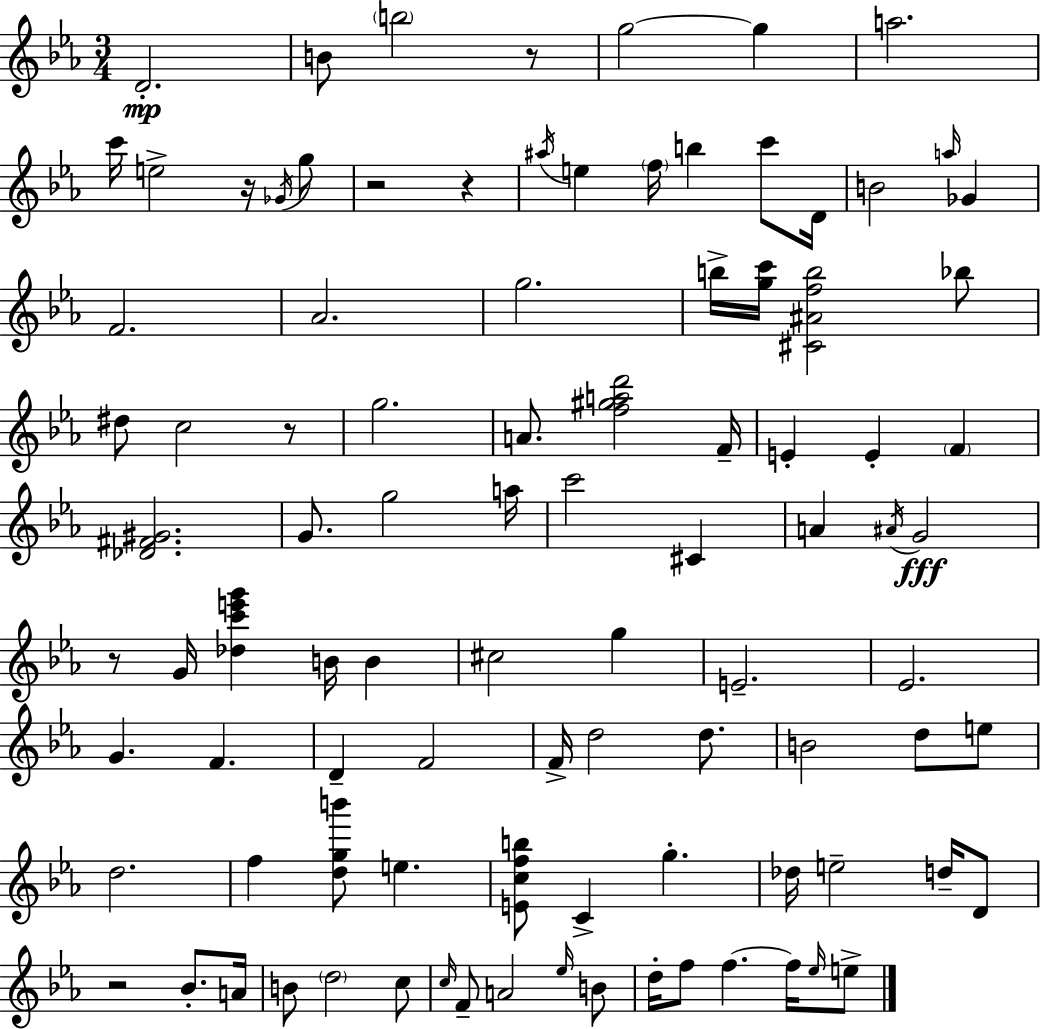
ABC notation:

X:1
T:
M:3/4
L:1/8
K:Cm
!mp!.D6 | =B =b4 z | g4- g2 | =a6 |
c'/2 !accent!=e4 z/2 {/_G/2} =g | z4 z2 | {/^a/2} =e2 f/2 =b2 c' D/2 | =B4 {=a/2} _G2 |
F6 | A6 | g6 | !accent!=b/2 [gc']/2 [^C^Af=b]4 _b |
^d c4 z | g6 | =A3/2 [f^g=ad']4 !tenuto!F/2 | .=E2 .=E2 F2 |
[_D^F^G]6 | G3/2 g4 =a/2 | c'4 ^C2 | =A2 {/^A/2} !fff!G4 |
z G/2 [_dc'=e'g']2 =B/2 =B2 | ^c4 g2 | !tenuto!=E6 | E6 |
G3 F3 | !tenuto!D2 F4 | !accent!F/2 d4 d3/2 | =B4 d =e |
d6 | f2 [dg=b'] =e3 | [=Ecf=b] !accent!C2 .g3 | _d/2 !tenuto!=e4 !tenuto!=d/2 =D |
z4 .B3/2 =A/2 | =B d4 c | {c/2} !tenuto!F =A4 {e/2} =B | .d/2 f f3- f/2 {e/2} !accent!=e |]